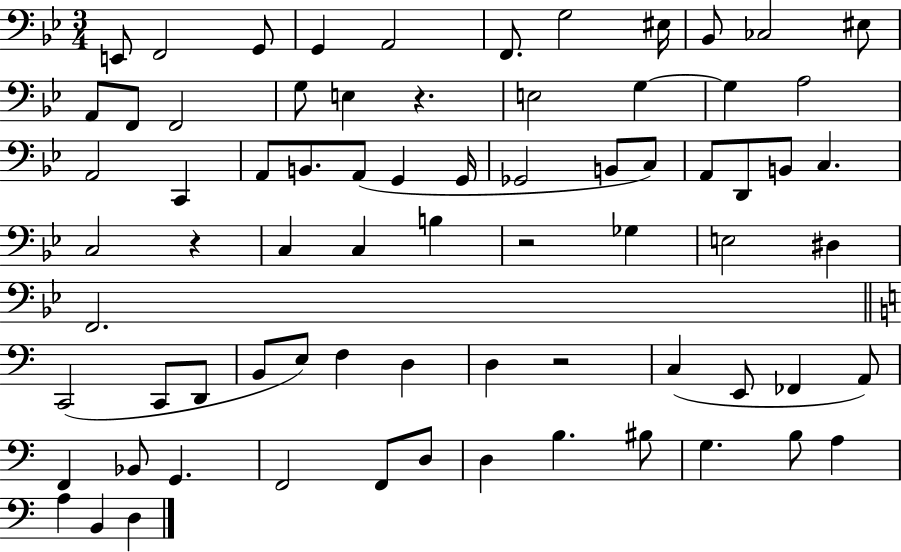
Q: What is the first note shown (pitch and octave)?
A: E2